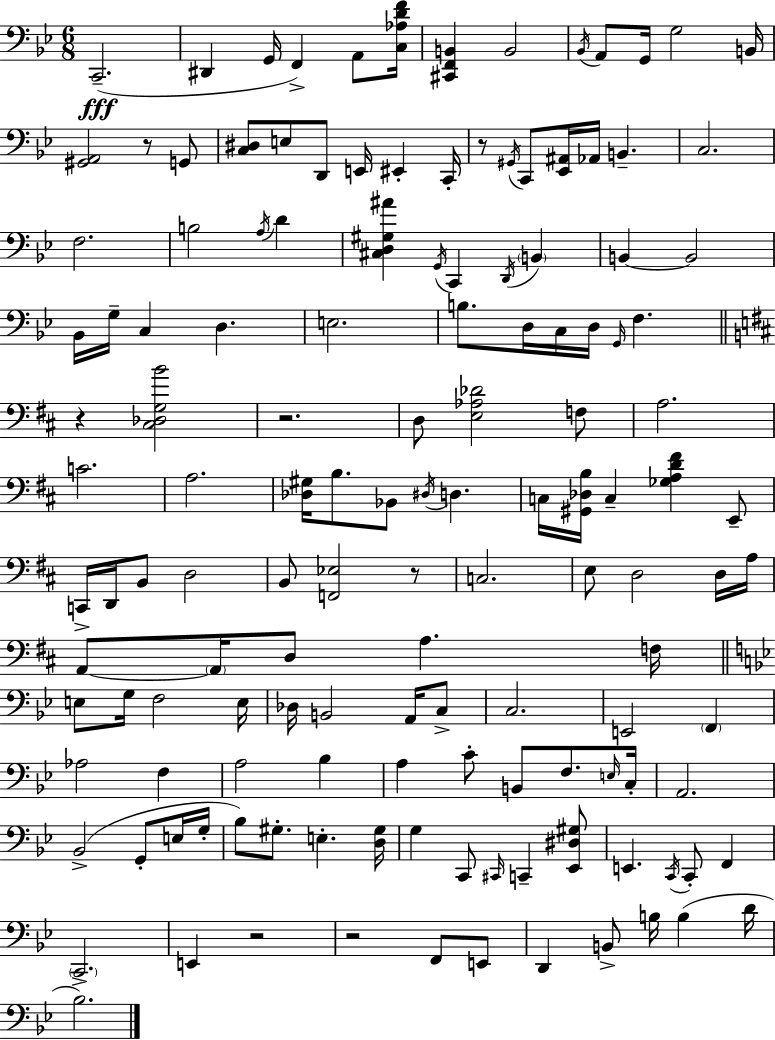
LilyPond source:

{
  \clef bass
  \numericTimeSignature
  \time 6/8
  \key g \minor
  c,2.--(\fff | dis,4 g,16 f,4->) a,8 <c aes d' f'>16 | <cis, f, b,>4 b,2 | \acciaccatura { bes,16 } a,8 g,16 g2 b,16 | \break <gis, a,>2 r8 g,8 | <c dis>8 e8 d,8 e,16 eis,4-. c,16-. | r8 \acciaccatura { gis,16 } c,8 <ees, ais,>16 aes,16 b,4.-- | c2. | \break f2. | b2 \acciaccatura { a16 } d'4 | <cis d gis ais'>4 \acciaccatura { g,16 } c,4 \acciaccatura { d,16 } \parenthesize b,4 | b,4~ b,2 | \break bes,16 g16-- c4 d4. | e2. | b8. d16 c16 d16 \grace { g,16 } f4. | \bar "||" \break \key b \minor r4 <cis des g b'>2 | r2. | d8 <e aes des'>2 f8 | a2. | \break c'2. | a2. | <des gis>16 b8. bes,8 \acciaccatura { dis16 } d4. | c16 <gis, des b>16 c4-- <ges a d' fis'>4 e,8-- | \break c,16-> d,16 b,8 d2 | b,8 <f, ees>2 r8 | c2. | e8 d2 d16 a16 | \break a,8~ \parenthesize a,16 d8 a4. f16 | \bar "||" \break \key bes \major e8 g16 f2 e16 | des16 b,2 a,16 c8-> | c2. | e,2 \parenthesize f,4 | \break aes2 f4 | a2 bes4 | a4 c'8-. b,8 f8. \grace { e16 } c16-. | a,2. | \break bes,2->( g,8-. e16 g16-. | bes8) gis8.-. e4.-. <d gis>16 | g4 c,8 \grace { cis,16 } c,4-- <ees, dis gis>8 | e,4. \acciaccatura { c,16 } c,8-. f,4 | \break \parenthesize c,2. | e,4 r2 | r2 f,8 e,8 | d,4 b,8-> b16 b4( d'16 | \break bes2.->) | \bar "|."
}